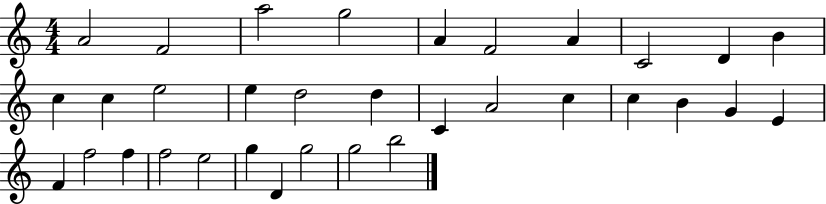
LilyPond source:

{
  \clef treble
  \numericTimeSignature
  \time 4/4
  \key c \major
  a'2 f'2 | a''2 g''2 | a'4 f'2 a'4 | c'2 d'4 b'4 | \break c''4 c''4 e''2 | e''4 d''2 d''4 | c'4 a'2 c''4 | c''4 b'4 g'4 e'4 | \break f'4 f''2 f''4 | f''2 e''2 | g''4 d'4 g''2 | g''2 b''2 | \break \bar "|."
}